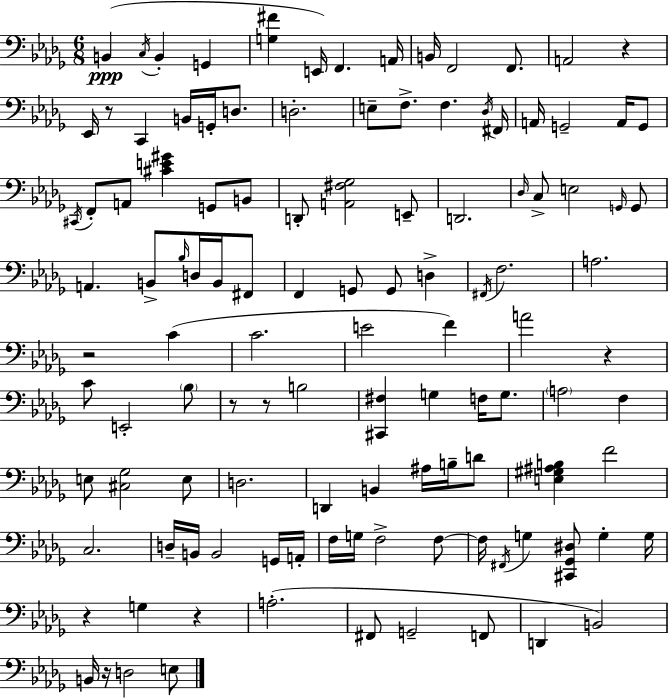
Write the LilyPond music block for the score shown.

{
  \clef bass
  \numericTimeSignature
  \time 6/8
  \key bes \minor
  b,4(\ppp \acciaccatura { c16 } b,4-. g,4 | <g fis'>4 e,16) f,4. a,16 | b,16 f,2 f,8. | a,2 r4 | \break ees,16 r8 c,4 b,16 g,16-. d8. | d2.-. | e8-- f8.-> f4. \acciaccatura { des16 } fis,16 | a,16 g,2-- a,16 g,8 | \break \acciaccatura { cis,16 } f,8-. a,8 <cis' e' gis'>4 g,8 b,8 | d,8-. <a, fis ges>2 e,8-- | d,2. | \grace { des16 } c8-> e2 \grace { g,16 } g,8 | \break a,4. b,8-> \grace { bes16 } d16 b,16 fis,8 | f,4 g,8 g,8 d4-> | \acciaccatura { fis,16 } f2. | a2. | \break r2 c'4( | c'2. | e'2 f'4) | a'2 r4 | \break c'8 e,2-. \parenthesize bes8 | r8 r8 b2 | <cis, fis>4 g4 f16 g8. | \parenthesize a2 f4 | \break e8 <cis ges>2 e8 | d2. | d,4 b,4 ais16 b16-- d'8 | <e gis ais b>4 f'2 | \break c2. | d16-- b,16 b,2 g,16 a,16-. | f16 g16 f2-> f8~ | f16 \acciaccatura { fis,16 } g4 <cis, ges, dis>8 g4-. g16 | \break r4 g4 r4 | a2.-.( | fis,8 g,2-- f,8 | d,4 b,2) | \break b,16 r16 d2 e8 | \bar "|."
}